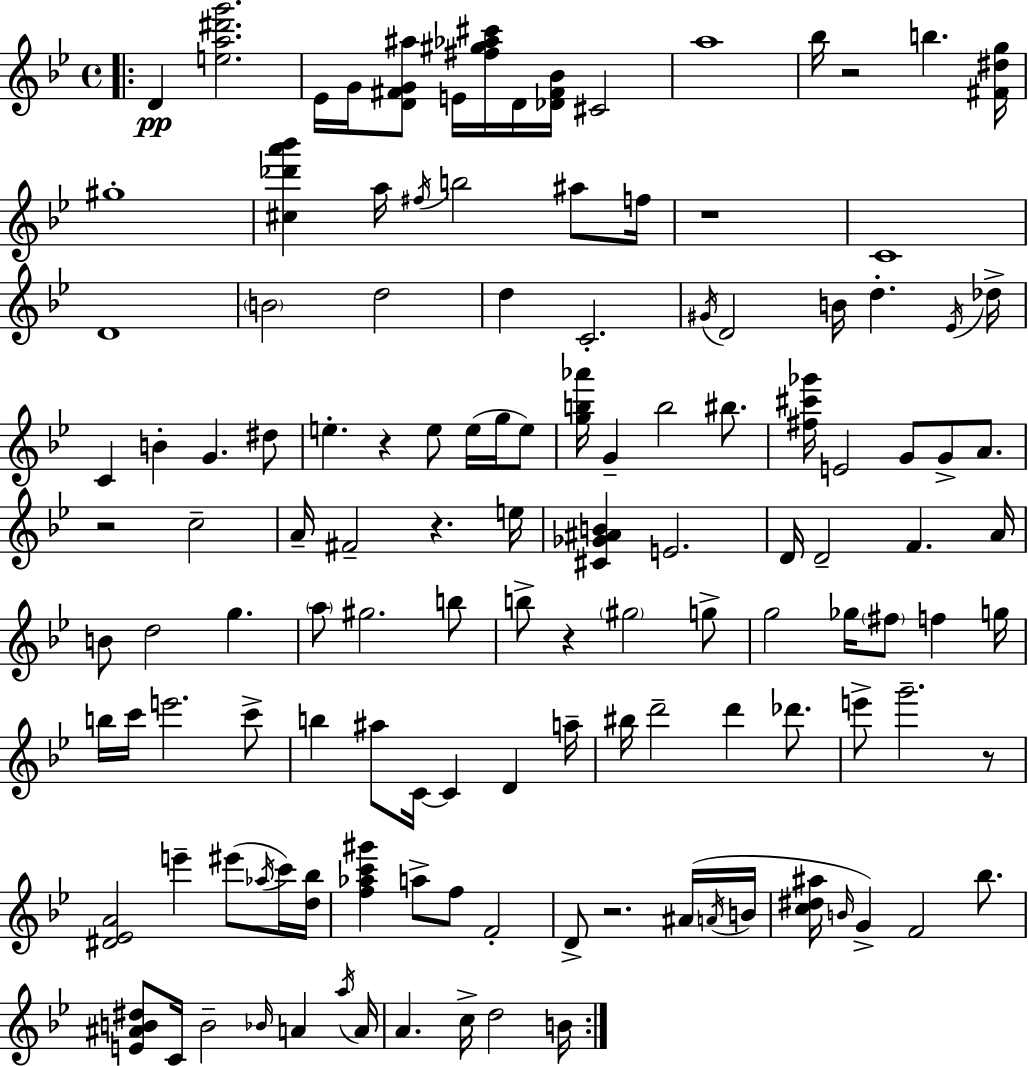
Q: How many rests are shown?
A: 8